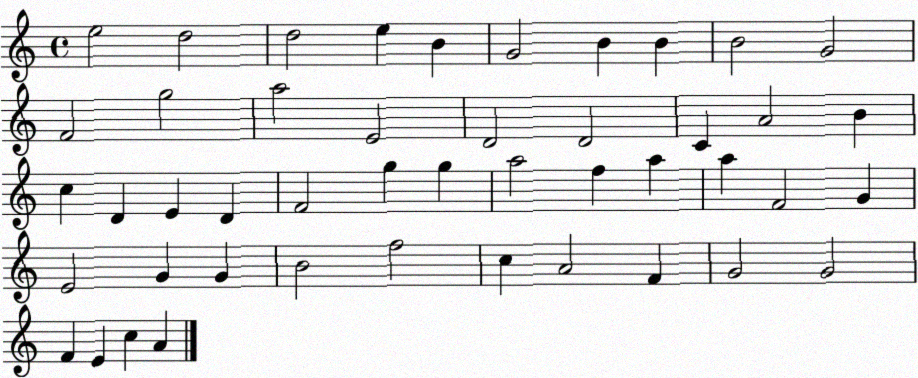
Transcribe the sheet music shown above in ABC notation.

X:1
T:
M:C
L:1/8
K:C
e4 d4 | d4 e2 B2 | G4 B2 B2 | B4 G4 |
F4 g4 | a4 E4 | D4 D4 | C2 A4 B2 |
c2 D2 E2 D2 | F4 g2 g2 | a4 f2 a2 | a2 F4 G2 |
E4 G2 G2 | B4 f4 | c2 A4 F2 | G4 G4 |
F2 E2 c2 A2 |]